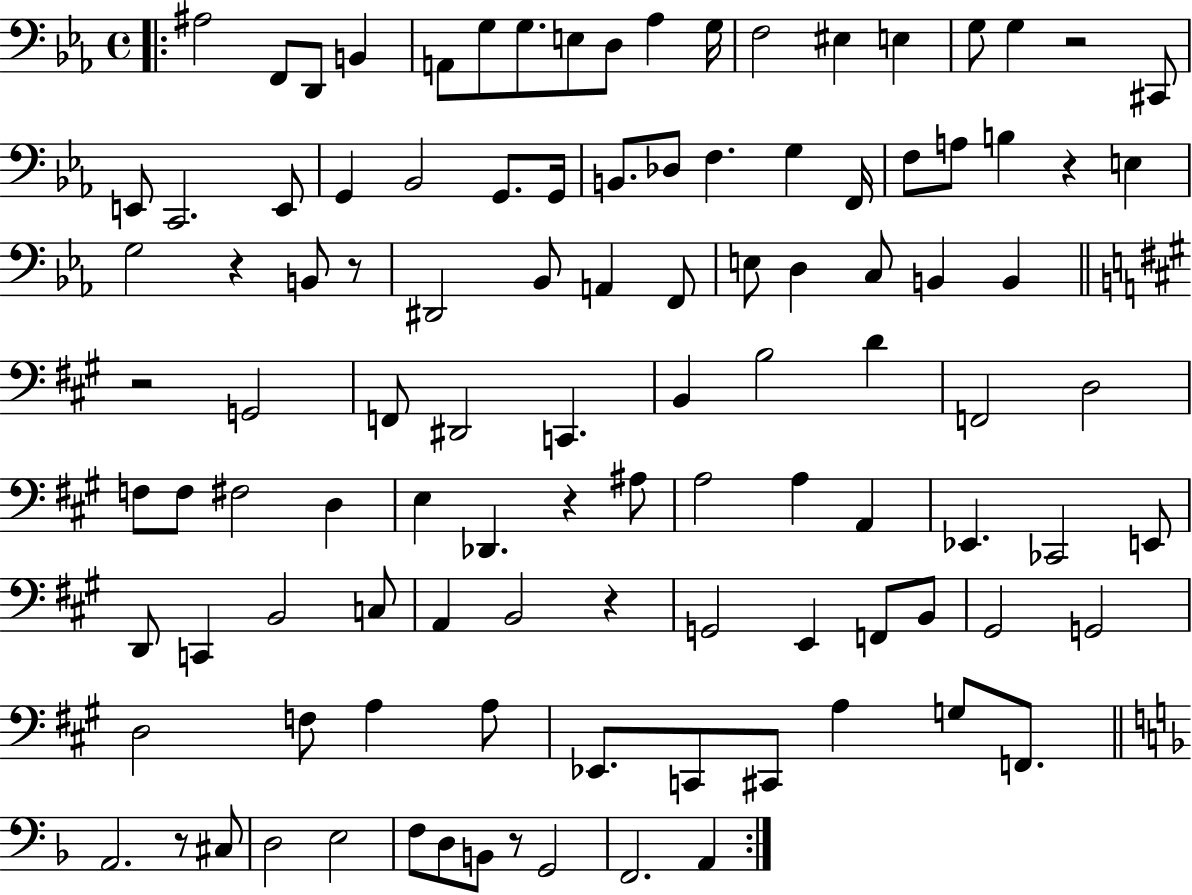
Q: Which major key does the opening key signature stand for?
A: Eb major